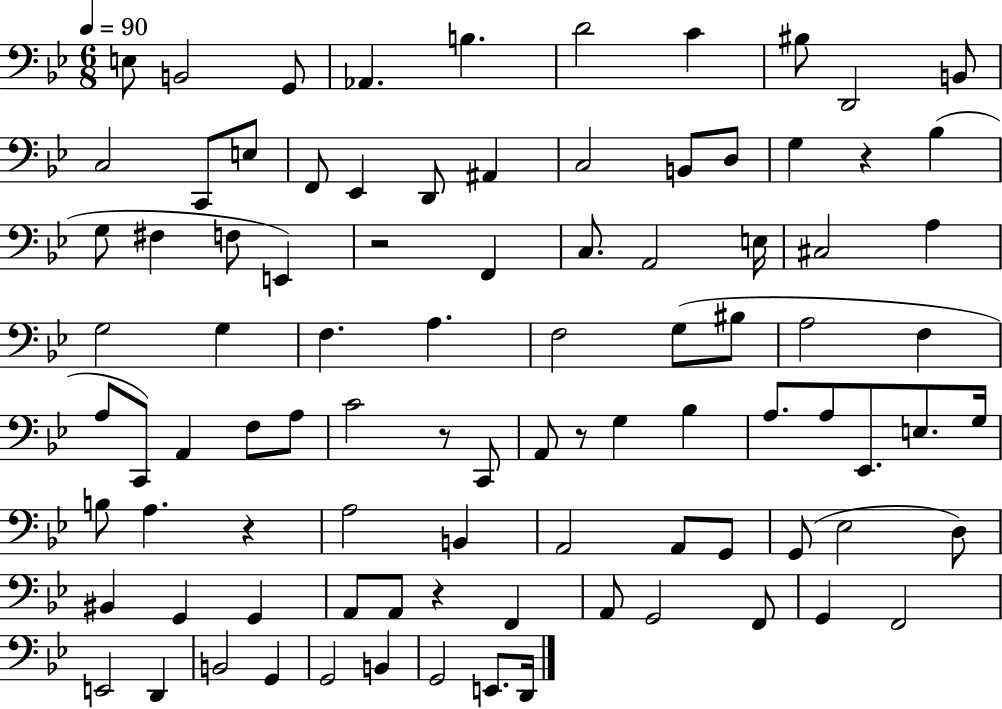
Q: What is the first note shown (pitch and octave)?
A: E3